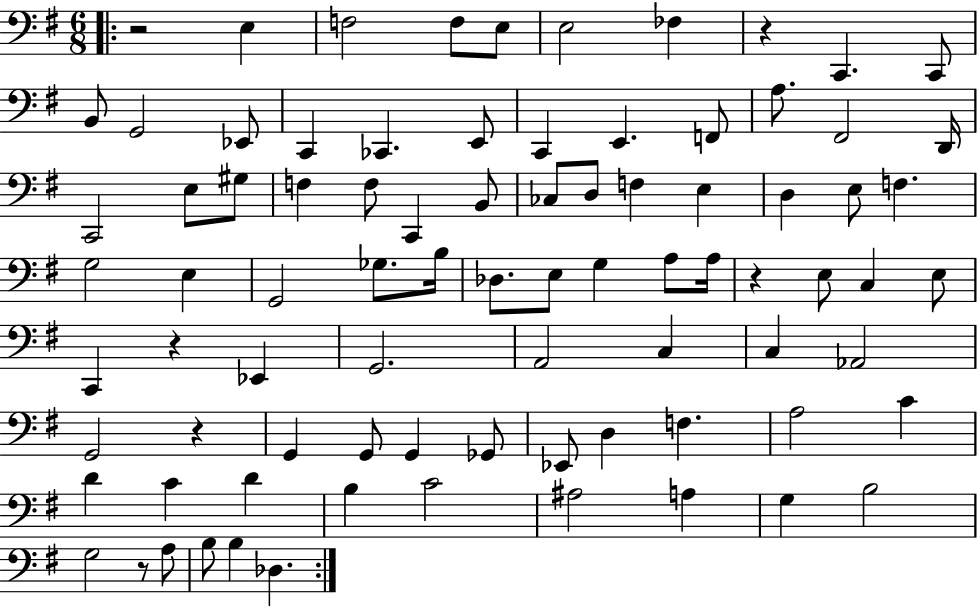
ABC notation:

X:1
T:
M:6/8
L:1/8
K:G clef=bass
|: z4 E,2 | =F,4 =F, E, | E,4 _F,2 | z2 C,,3 C,, |
B,, G,,4 _E,, | C,,2 _C,,3 E,, | C,,2 E,,3 =F,, | A,3/2 F,,4 D,,/2 |
C,,4 E, ^G, | =F,2 =F, C,,2 B,, | _C, D, =F,2 E,2 | D,2 E, =F,3 |
G,4 E,2 | G,,4 _G,3/2 B,/2 | _D,3/2 E, G,2 A, A,/2 | z2 E, C,2 E, |
C,,2 z2 _E,,2 | G,,6 | A,,4 C,2 | C,2 _A,,4 |
G,,4 z2 | G,,2 G,, G,,2 _G,, | _E,, D,2 =F,3 | A,4 C2 |
D2 C2 D2 | B,2 C4 | ^A,4 =A,2 | G,2 B,4 |
G,4 z A, | B, B,2 _D,3 :|